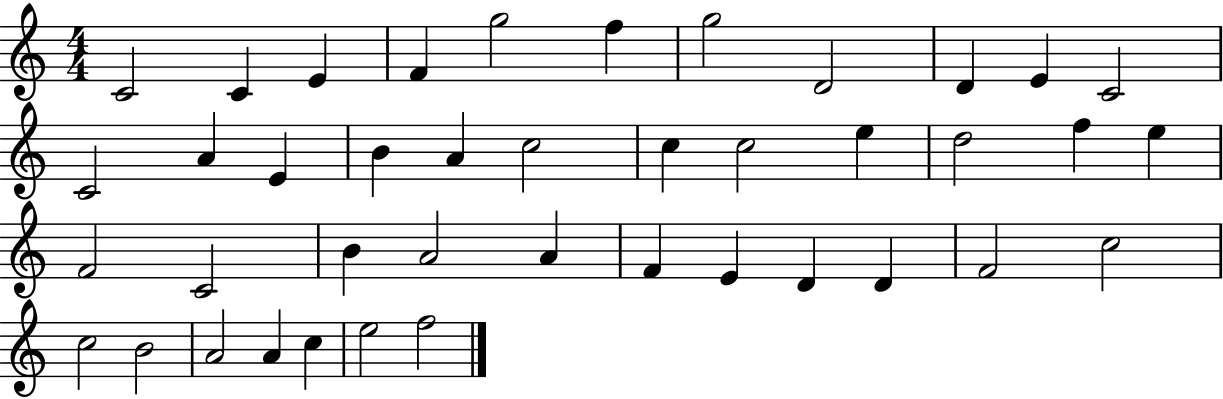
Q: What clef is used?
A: treble